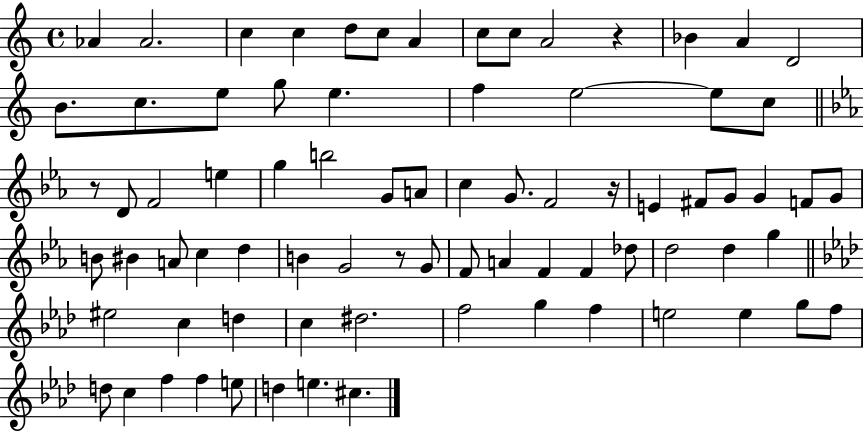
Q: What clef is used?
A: treble